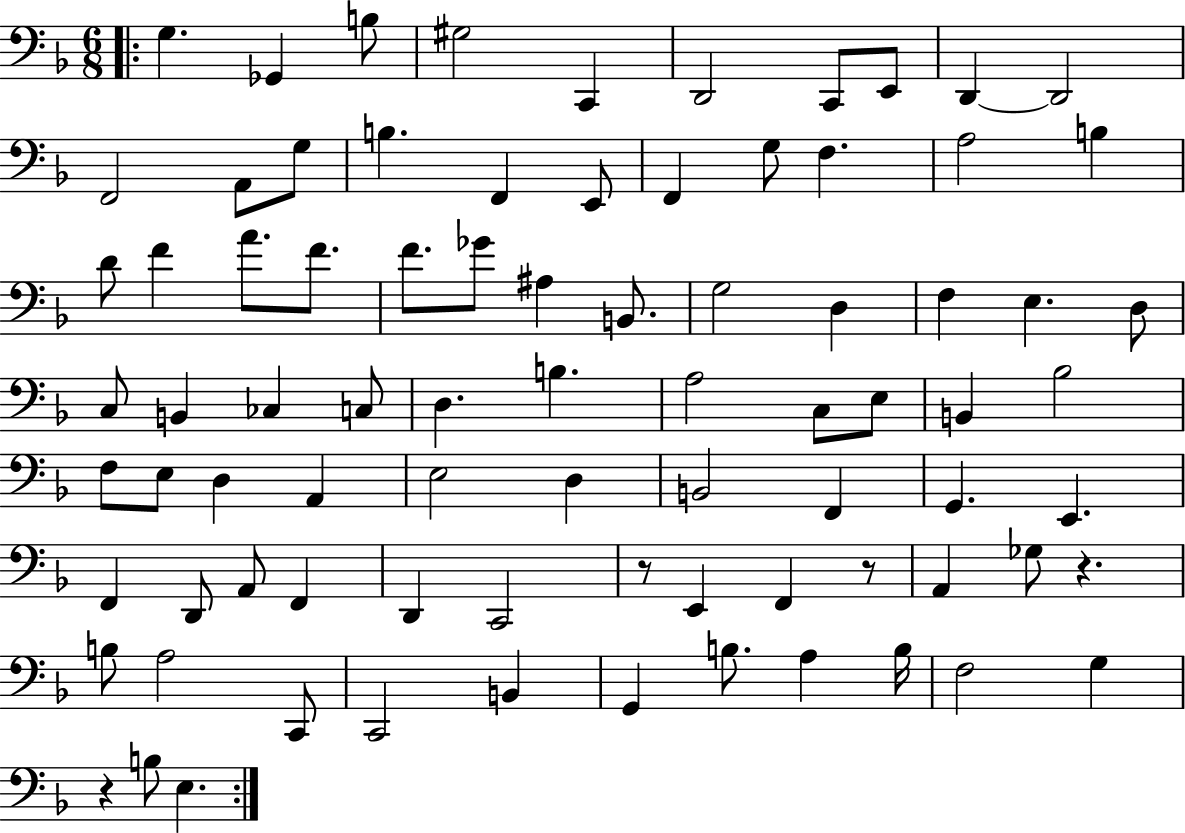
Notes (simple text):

G3/q. Gb2/q B3/e G#3/h C2/q D2/h C2/e E2/e D2/q D2/h F2/h A2/e G3/e B3/q. F2/q E2/e F2/q G3/e F3/q. A3/h B3/q D4/e F4/q A4/e. F4/e. F4/e. Gb4/e A#3/q B2/e. G3/h D3/q F3/q E3/q. D3/e C3/e B2/q Cb3/q C3/e D3/q. B3/q. A3/h C3/e E3/e B2/q Bb3/h F3/e E3/e D3/q A2/q E3/h D3/q B2/h F2/q G2/q. E2/q. F2/q D2/e A2/e F2/q D2/q C2/h R/e E2/q F2/q R/e A2/q Gb3/e R/q. B3/e A3/h C2/e C2/h B2/q G2/q B3/e. A3/q B3/s F3/h G3/q R/q B3/e E3/q.